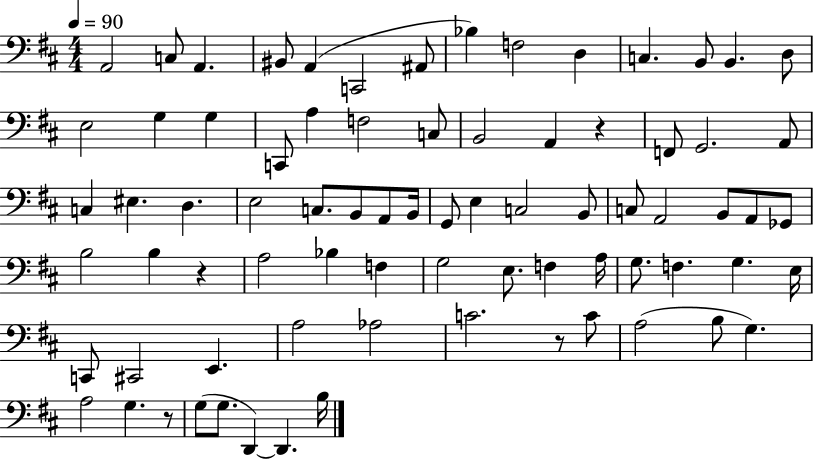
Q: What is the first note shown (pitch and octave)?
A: A2